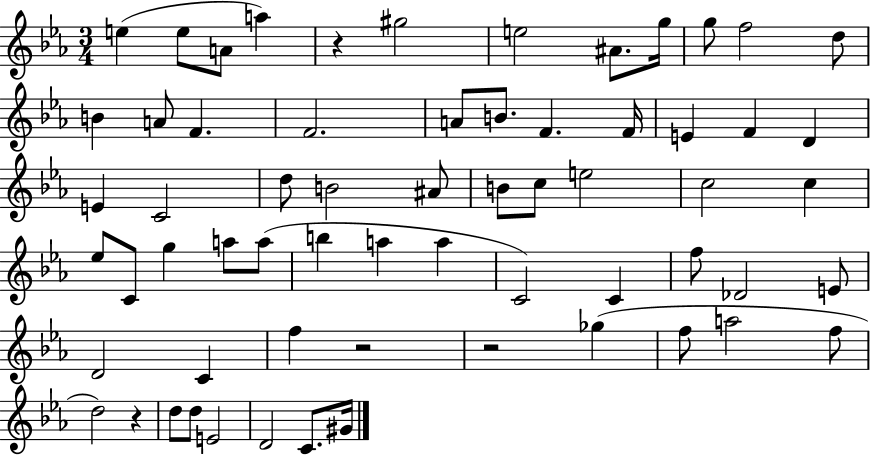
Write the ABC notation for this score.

X:1
T:
M:3/4
L:1/8
K:Eb
(=e2 =e =A =a2) | z2 ^g4 | =e4 ^A3/2 g/2 | g f4 d |
=B2 =A F3 | F6 | =A =B3/2 F3 F/2 | =E2 F2 D2 |
=E2 C4 | d =B4 ^A | =B c =e4 | c4 c2 |
e C g2 =a (=a | =b2 =a2 =a2 | C4) C2 | f _D4 =E |
D4 C2 | f2 z4 | z4 (_g2 | f =a4 f |
d4) z2 | d d =E4 | D4 C3/2 ^G/2 |]